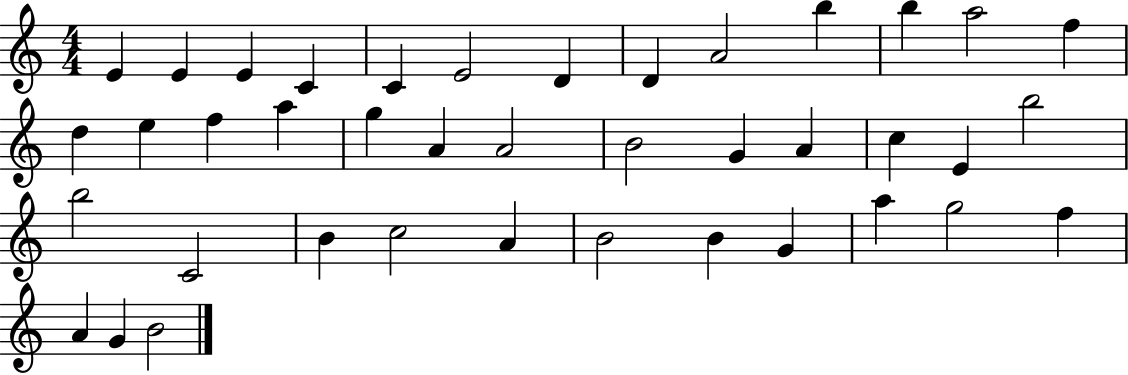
E4/q E4/q E4/q C4/q C4/q E4/h D4/q D4/q A4/h B5/q B5/q A5/h F5/q D5/q E5/q F5/q A5/q G5/q A4/q A4/h B4/h G4/q A4/q C5/q E4/q B5/h B5/h C4/h B4/q C5/h A4/q B4/h B4/q G4/q A5/q G5/h F5/q A4/q G4/q B4/h